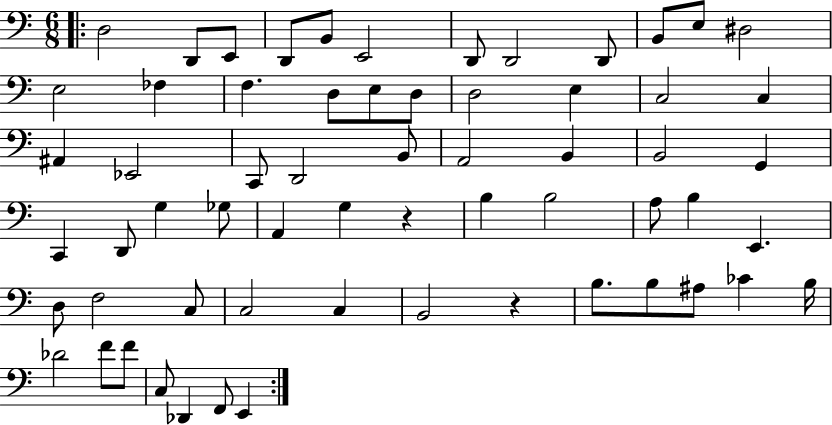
X:1
T:
M:6/8
L:1/8
K:C clef=bass
|: D,4 D,, E,, | D,, B,, E,,4 | D,, D,,4 D,, | B,, E, ^D,4 |
E,4 _F,2 | F,3 D, E, D, | D,4 E,2 | C,4 C,2 |
^A,,2 _E,,4 | C,, D,,4 B,, | A,,4 B,,2 | B,,4 G,,2 |
C,,2 D,, G,2 _G, | A,,2 G,2 z2 | B,2 B,4 | A, B,2 E,,3 |
D, F,4 C, | C,4 C,2 | B,,4 z2 | B,3/2 B, ^A, _C2 B,/2 |
_D4 F F | C, _D,,2 F,, E,,2 :|